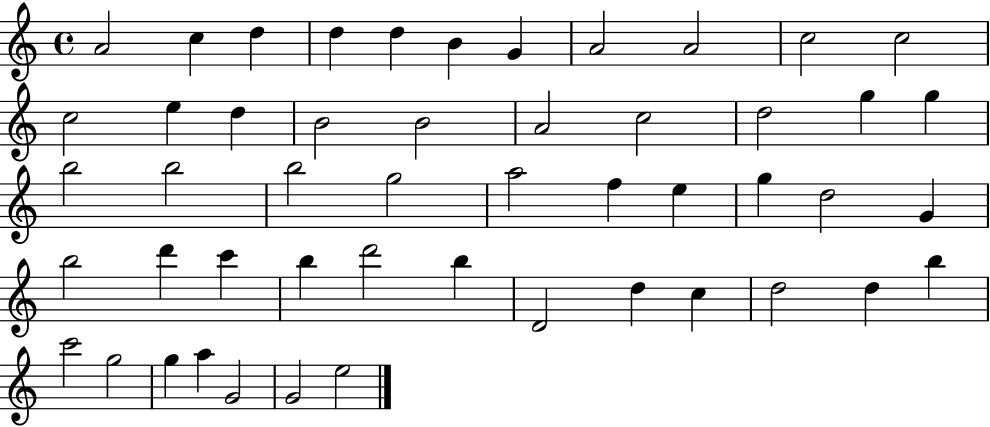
X:1
T:
M:C
L:1/8
K:C
A4 c2 d2 | d2 d2 B2 G2 | A4 A4 | c4 c4 |
c4 e2 d2 | B4 B4 | A4 c4 | d4 g2 g2 |
b4 b4 | b4 g4 | a4 f2 e2 | g2 d4 G2 |
b4 d'2 c'2 | b2 d'4 b2 | D4 d2 c2 | d4 d2 b2 |
c'4 g4 | g2 a2 G4 | G4 e4 |]